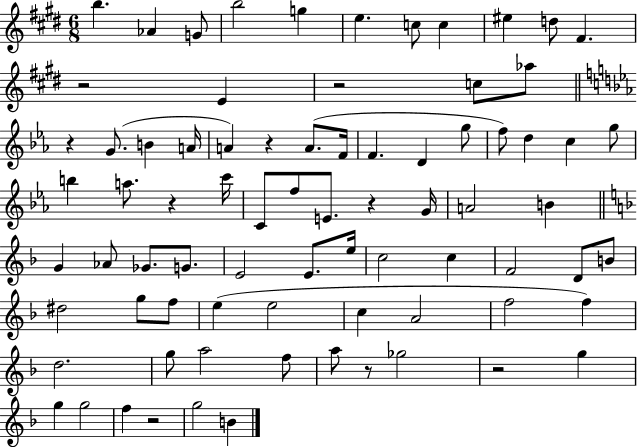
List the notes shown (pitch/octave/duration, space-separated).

B5/q. Ab4/q G4/e B5/h G5/q E5/q. C5/e C5/q E#5/q D5/e F#4/q. R/h E4/q R/h C5/e Ab5/e R/q G4/e. B4/q A4/s A4/q R/q A4/e. F4/s F4/q. D4/q G5/e F5/e D5/q C5/q G5/e B5/q A5/e. R/q C6/s C4/e F5/e E4/e. R/q G4/s A4/h B4/q G4/q Ab4/e Gb4/e. G4/e. E4/h E4/e. E5/s C5/h C5/q F4/h D4/e B4/e D#5/h G5/e F5/e E5/q E5/h C5/q A4/h F5/h F5/q D5/h. G5/e A5/h F5/e A5/e R/e Gb5/h R/h G5/q G5/q G5/h F5/q R/h G5/h B4/q